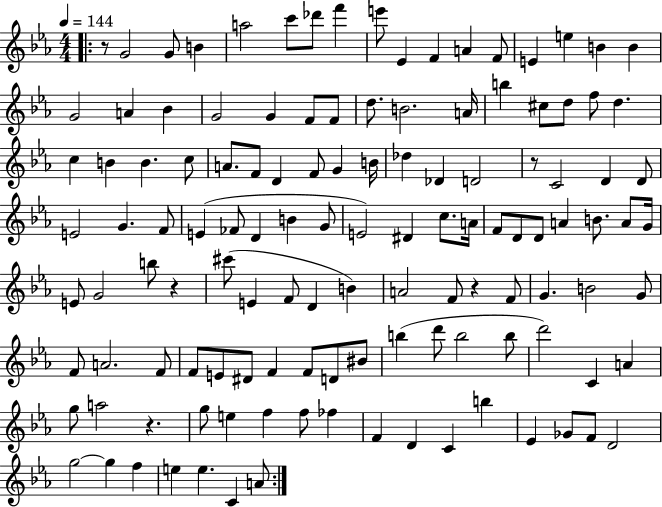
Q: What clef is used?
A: treble